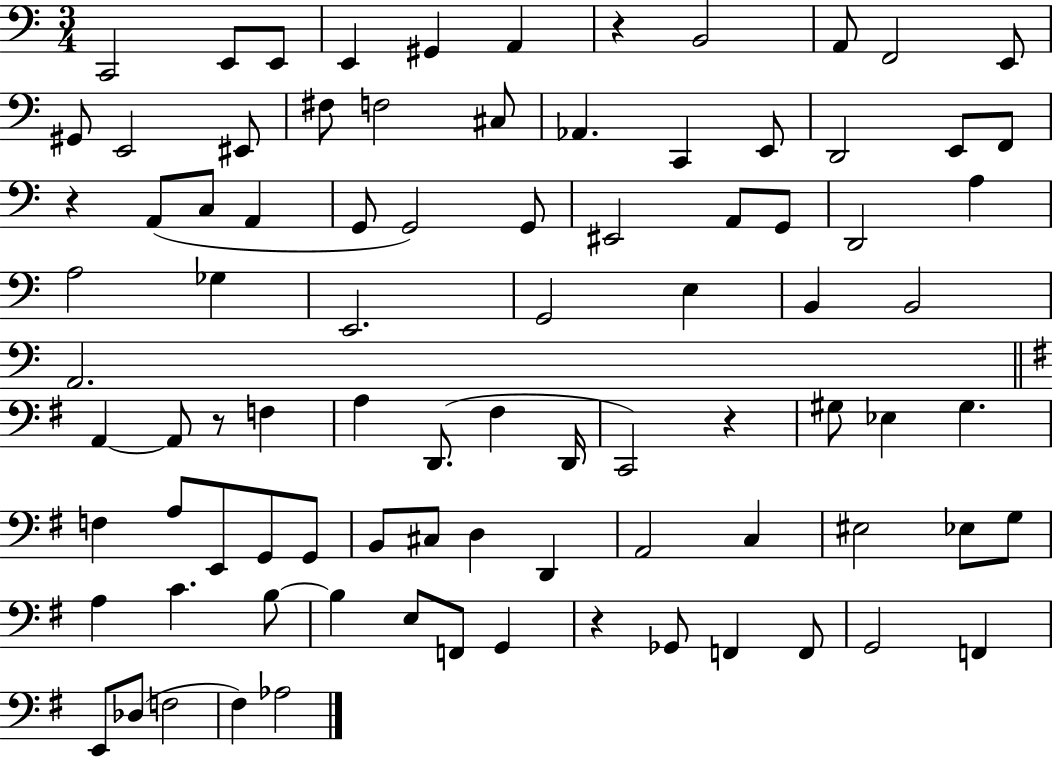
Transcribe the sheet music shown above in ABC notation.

X:1
T:
M:3/4
L:1/8
K:C clef=bass
C,,4 E,, E,, | E,,2 ^G,,2 A,,2 | z2 B,,4 | A,, F,,4 E,, |
^G,, E,,4 ^E,, | ^F, =F,4 ^C, | _A,,3 C,,2 E,, | D,,4 E,, F,, |
z2 (A,, C, A,,2 | G,, G,,4) G,, | ^E,,4 A,, G,, | D,,4 A,2 |
A,4 _G,2 | E,,6 | G,,4 E,2 | B,,2 B,,4 |
A,,6 ||
K:G clef=bass
A,,2- A,, z =F,2 | A,2 (D,,3/2 F,2 D,,/2 | C,,4) z2 | ^G, _E,2 ^G,3 |
=F,2 A, E,, G,, G,, | B,, ^C, D,2 D,,2 | A,,4 C,2 | ^E,4 _E, G, |
A,2 C3 B,- | B,2 E, =F,, G,,2 | z2 _G,, =F,,2 =F,, | G,,4 =F,,2 |
E,, (_D, =F,4 | F,2) _A,4 |]